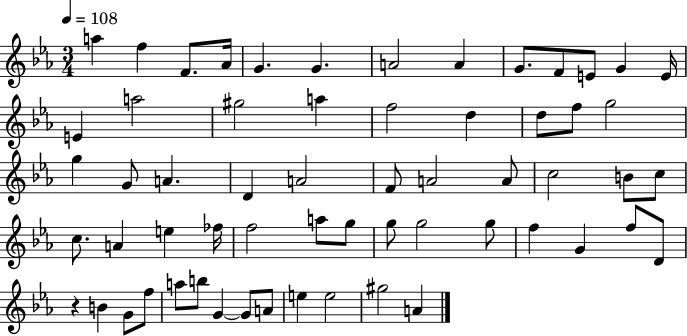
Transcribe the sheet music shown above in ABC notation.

X:1
T:
M:3/4
L:1/8
Q:1/4=108
K:Eb
=a2 f2 F3/2 _A/2 | G3 G3 | =A4 =A2 | G3/2 F =E G2 =E/2 |
=E2 =a4 | ^g4 =a2 | f4 d2 | d f g4 |
g2 G =A3 | D2 =A4 | F =A4 =A | c4 =B c |
c3/2 =A2 =e2 _f/2 | f4 =a g | g g4 g | f2 G2 f D |
z2 =B2 G f | =a =b G2- G =A | =e2 =e4 | ^g4 =A2 |]